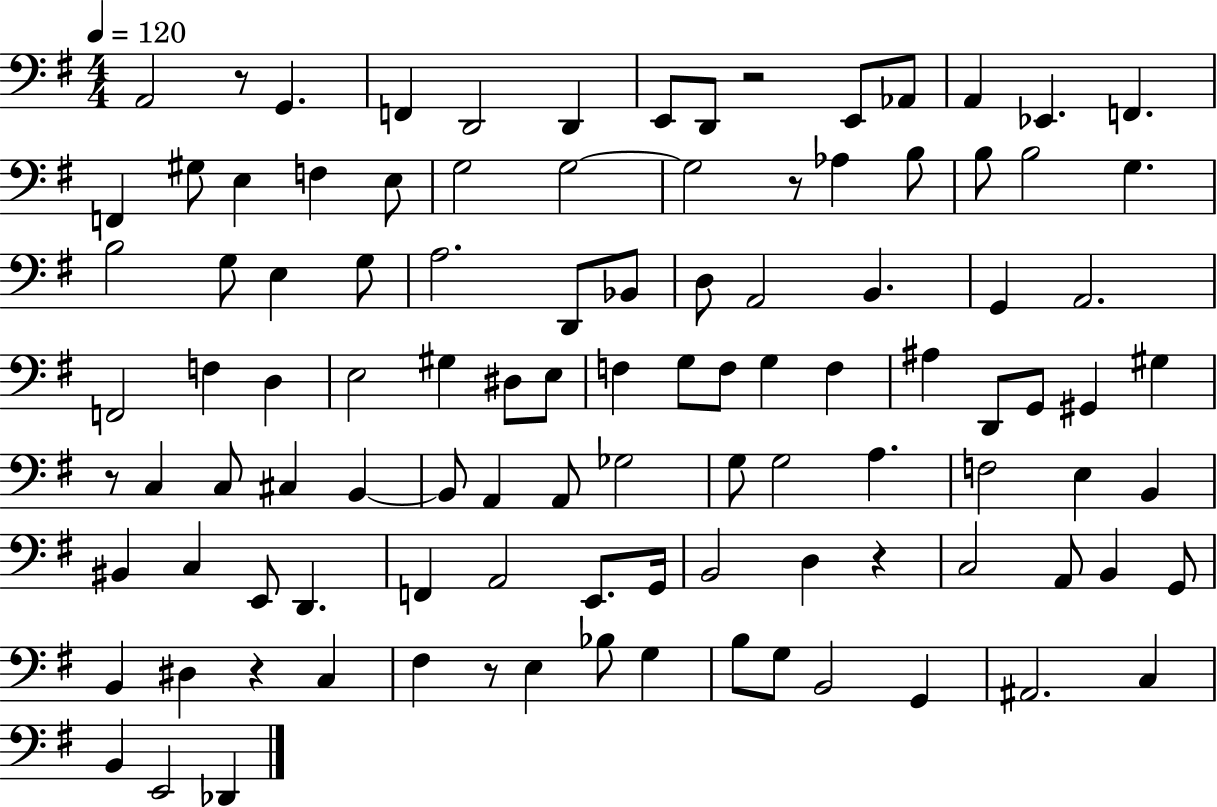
X:1
T:
M:4/4
L:1/8
Q:1/4=120
K:G clef=bass
A,,4 z G,,3 | =F,,2 D,,4 D,,2 | E,, D,, z4 E,, _A,, | A,,2 _E,,3 =F,,3 |
=F,,2 ^G, E,2 =F,2 E, | G,4 G,4- | G,4 z _A,2 B, | B, B,4 G,3 |
B,4 G, E,2 G, | A,6 D,, _B,, | D, A,,4 B,,3 | G,,2 A,,6 |
=F,,4 =F,2 D,2 | E,4 ^G,2 ^D, E, | =F,2 G, =F, G,2 =F,2 | ^A,2 D,, G,, ^G,,2 ^G,2 |
z C,2 C, ^C,2 B,,2- | B,, A,,2 A,, _G,4 | G, G,4 A,3 | =F,4 E,2 B,,2 |
^B,,2 C,2 E,, D,,3 | =F,,2 A,,4 E,,3/2 G,,/2 | B,,4 D,2 z2 | C,4 A,, B,,2 G,, |
B,,2 ^D,2 z2 C,2 | F,2 z E,2 _B, G,2 | B, G, B,,4 G,,2 | ^A,,6 C,2 |
B,,2 E,,4 _D,,2 |]